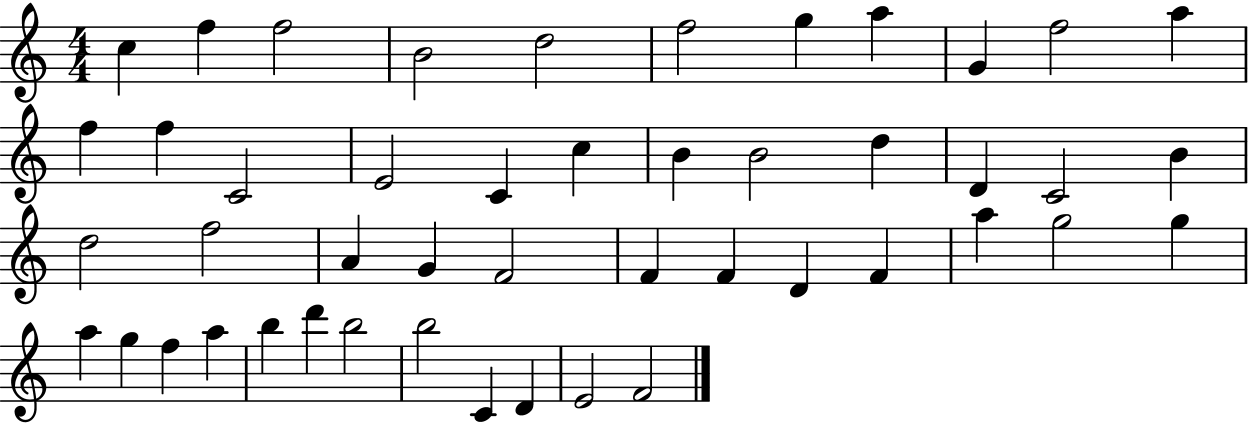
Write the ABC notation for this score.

X:1
T:
M:4/4
L:1/8
K:C
c2 f2 f4 | B4 d4 | f4 g2 a2 | G2 f4 a2 |
f2 f2 C4 | E4 C2 c2 | B2 B4 d2 | D2 C4 B2 |
d4 f4 | A2 G2 F4 | F2 F2 D2 F2 | a2 g4 g2 |
a2 g2 f2 a2 | b2 d'2 b4 | b4 C2 D2 | E4 F4 |]